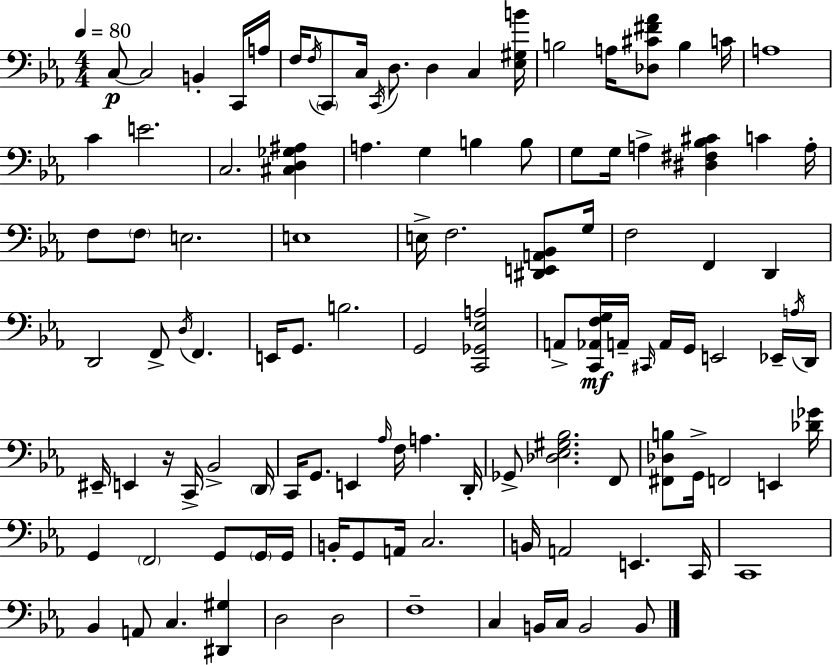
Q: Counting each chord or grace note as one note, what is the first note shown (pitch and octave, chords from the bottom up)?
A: C3